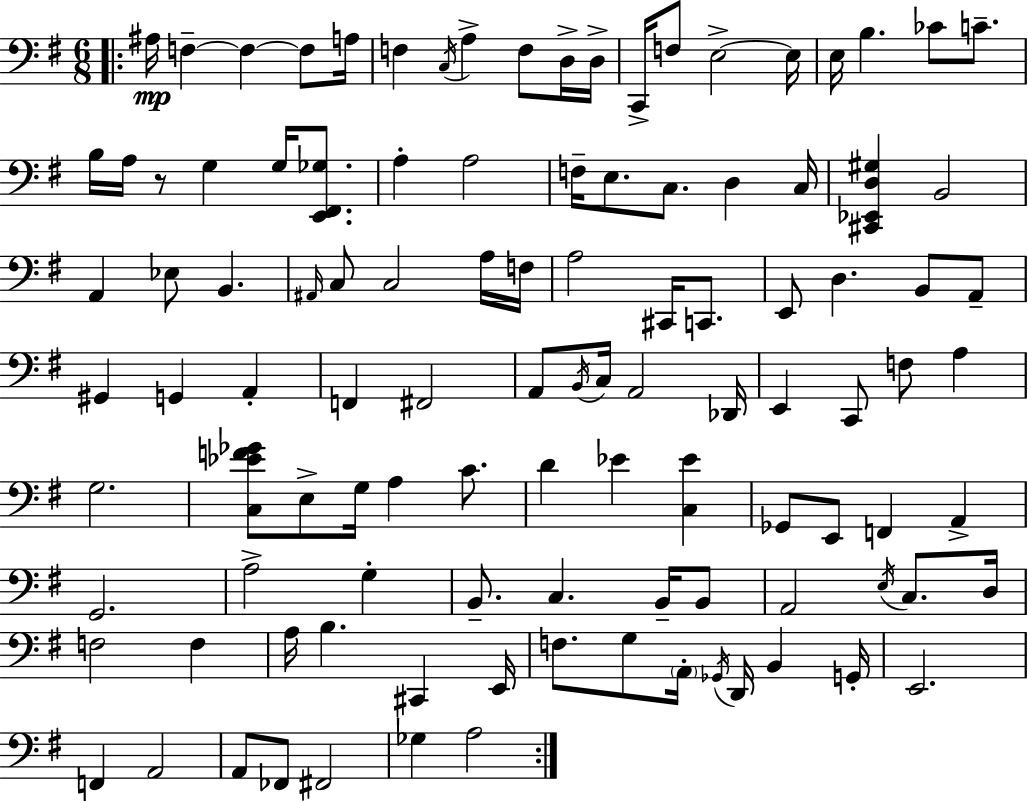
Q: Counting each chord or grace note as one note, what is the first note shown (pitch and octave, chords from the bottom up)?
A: A#3